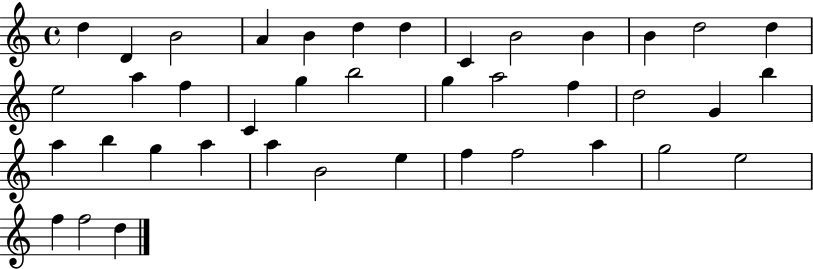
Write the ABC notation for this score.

X:1
T:
M:C
L:1/8
K:C
d2 D2 B4 | A2 B2 d2 d2 | C2 B4 B2 | B2 d4 d2 |
e4 a2 f2 | C2 g2 b4 | g2 a4 f2 | d4 G2 b2 |
a2 b2 g2 a2 | a2 B4 e2 | f2 f4 a2 | g4 e4 |
f2 f4 d2 |]